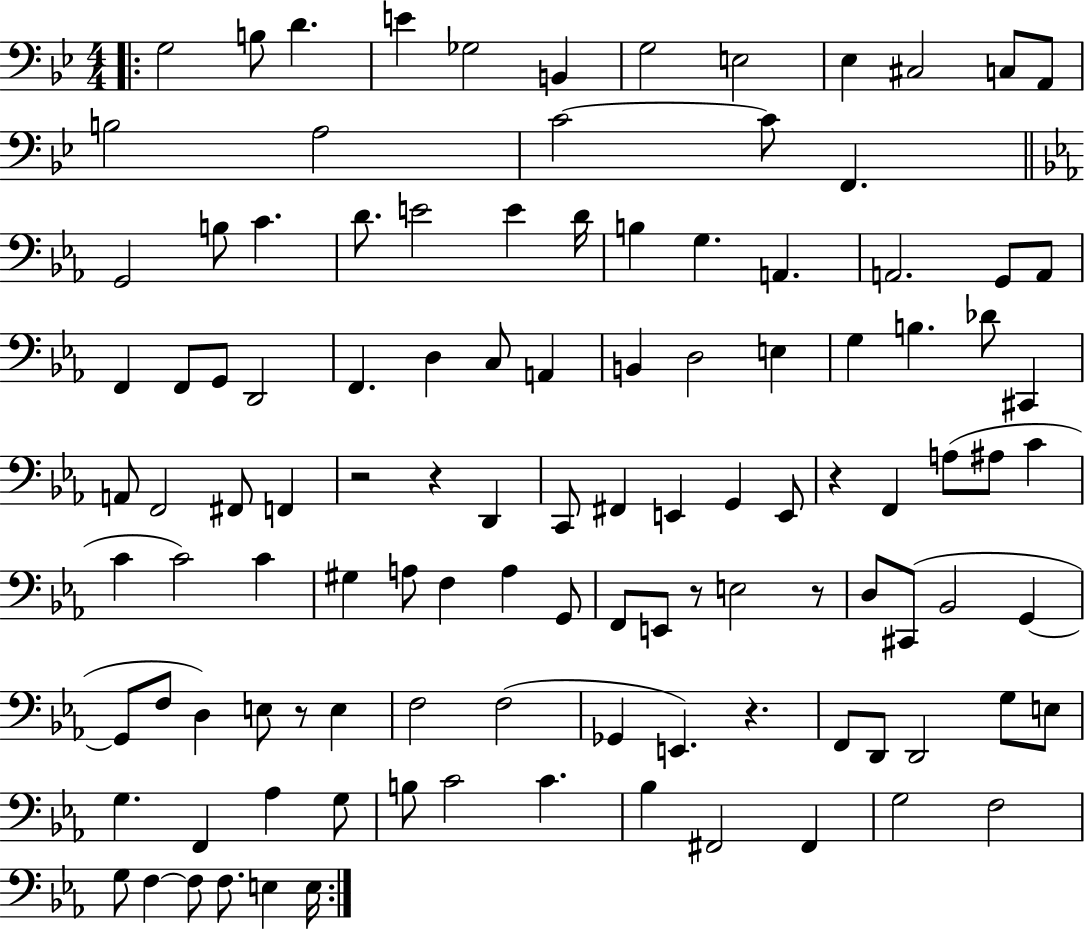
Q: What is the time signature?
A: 4/4